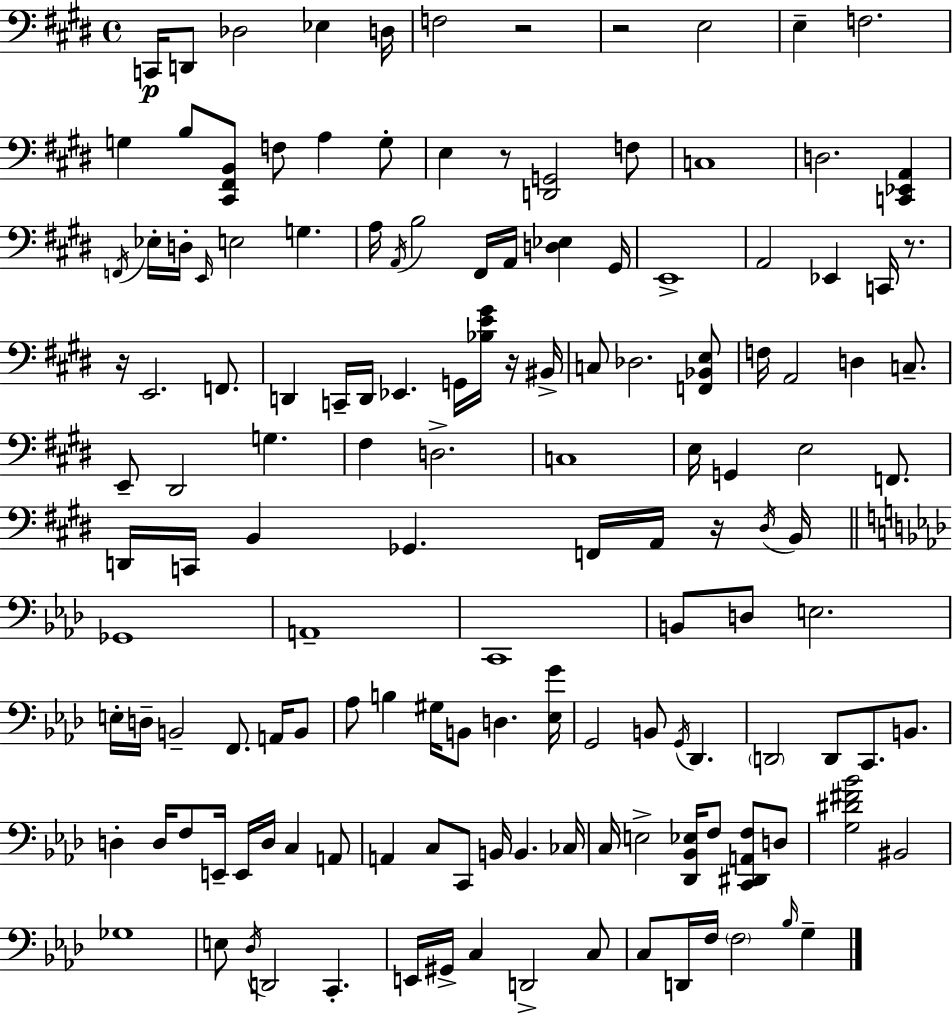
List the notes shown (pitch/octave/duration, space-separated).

C2/s D2/e Db3/h Eb3/q D3/s F3/h R/h R/h E3/h E3/q F3/h. G3/q B3/e [C#2,F#2,B2]/e F3/e A3/q G3/e E3/q R/e [D2,G2]/h F3/e C3/w D3/h. [C2,Eb2,A2]/q {F2/s} Eb3/s D3/s {E2/s} E3/h G3/q. A3/s {A2/s} B3/h F#2/s A2/s [D3,Eb3]/q G#2/s E2/w A2/h Eb2/q C2/s R/e. R/s E2/h. F2/e. D2/q C2/s D2/s Eb2/q. G2/s [Bb3,E4,G#4]/s R/s B#2/s C3/e Db3/h. [F2,Bb2,E3]/e F3/s A2/h D3/q C3/e. E2/e D#2/h G3/q. F#3/q D3/h. C3/w E3/s G2/q E3/h F2/e. D2/s C2/s B2/q Gb2/q. F2/s A2/s R/s {D#3/s} B2/s Gb2/w A2/w C2/w B2/e D3/e E3/h. E3/s D3/s B2/h F2/e. A2/s B2/e Ab3/e B3/q G#3/s B2/e D3/q. [Eb3,G4]/s G2/h B2/e {G2/s} Db2/q. D2/h D2/e C2/e. B2/e. D3/q D3/s F3/e E2/s E2/s D3/s C3/q A2/e A2/q C3/e C2/e B2/s B2/q. Cb3/s C3/s E3/h [Db2,Bb2,Eb3]/s F3/e [C2,D#2,A2,F3]/e D3/e [G3,D#4,F#4,Bb4]/h B#2/h Gb3/w E3/e {Db3/s} D2/h C2/q. E2/s G#2/s C3/q D2/h C3/e C3/e D2/s F3/s F3/h {Bb3/s} G3/q